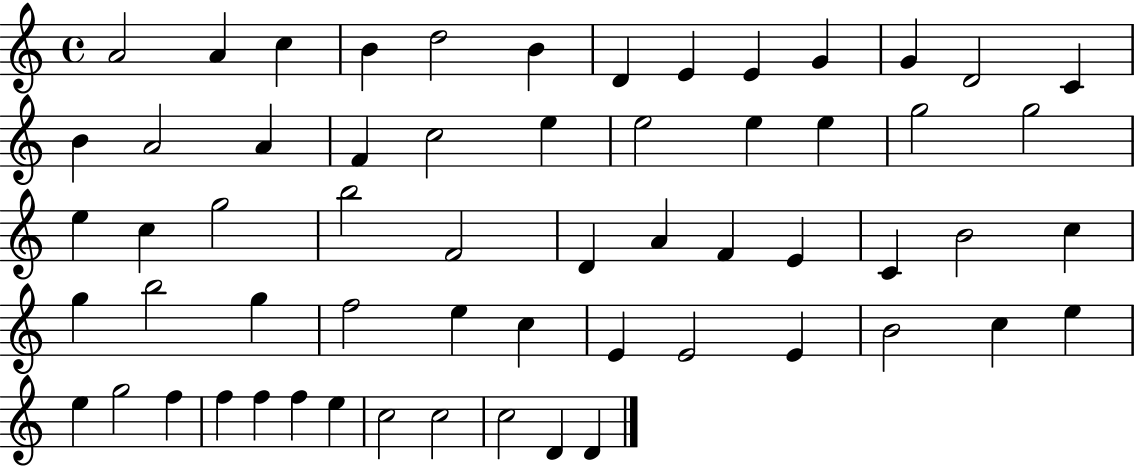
X:1
T:
M:C
L:1/8
K:C
A4 A2 c2 | B2 d4 B2 | D2 E2 E2 G2 | G2 D4 C2 |
B2 A4 A2 | F2 c4 e2 | e4 e2 e2 | g4 g4 |
e2 c2 g4 | b4 F4 | D2 A2 F2 E2 | C2 B4 c2 |
g2 b4 g2 | f4 e2 c2 | E2 E4 E2 | B4 c2 e2 |
e2 g4 f2 | f2 f2 f2 e2 | c4 c4 | c4 D2 D2 |]